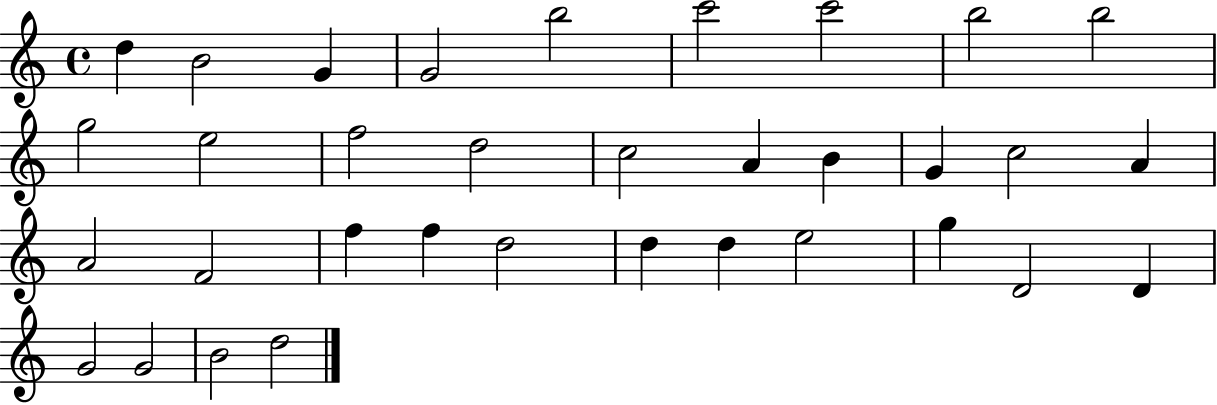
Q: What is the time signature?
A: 4/4